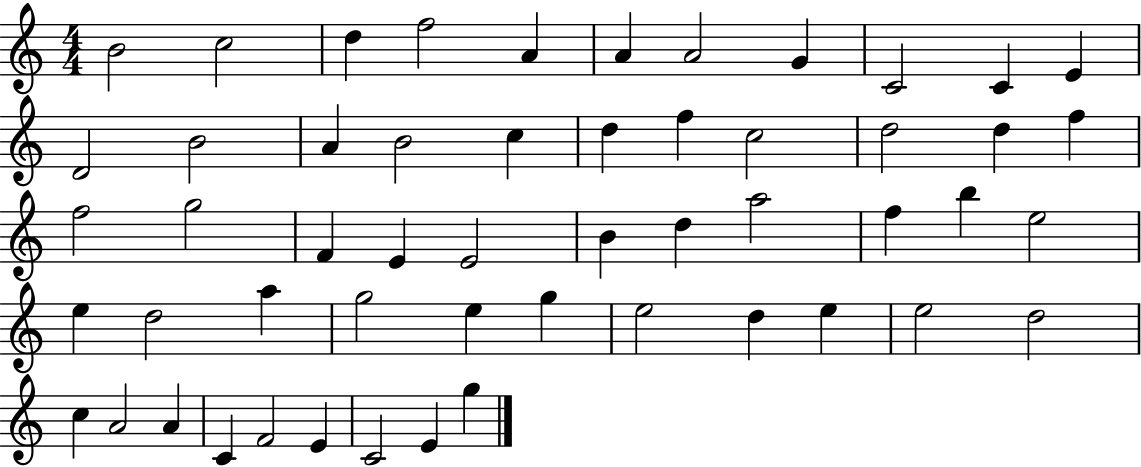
{
  \clef treble
  \numericTimeSignature
  \time 4/4
  \key c \major
  b'2 c''2 | d''4 f''2 a'4 | a'4 a'2 g'4 | c'2 c'4 e'4 | \break d'2 b'2 | a'4 b'2 c''4 | d''4 f''4 c''2 | d''2 d''4 f''4 | \break f''2 g''2 | f'4 e'4 e'2 | b'4 d''4 a''2 | f''4 b''4 e''2 | \break e''4 d''2 a''4 | g''2 e''4 g''4 | e''2 d''4 e''4 | e''2 d''2 | \break c''4 a'2 a'4 | c'4 f'2 e'4 | c'2 e'4 g''4 | \bar "|."
}